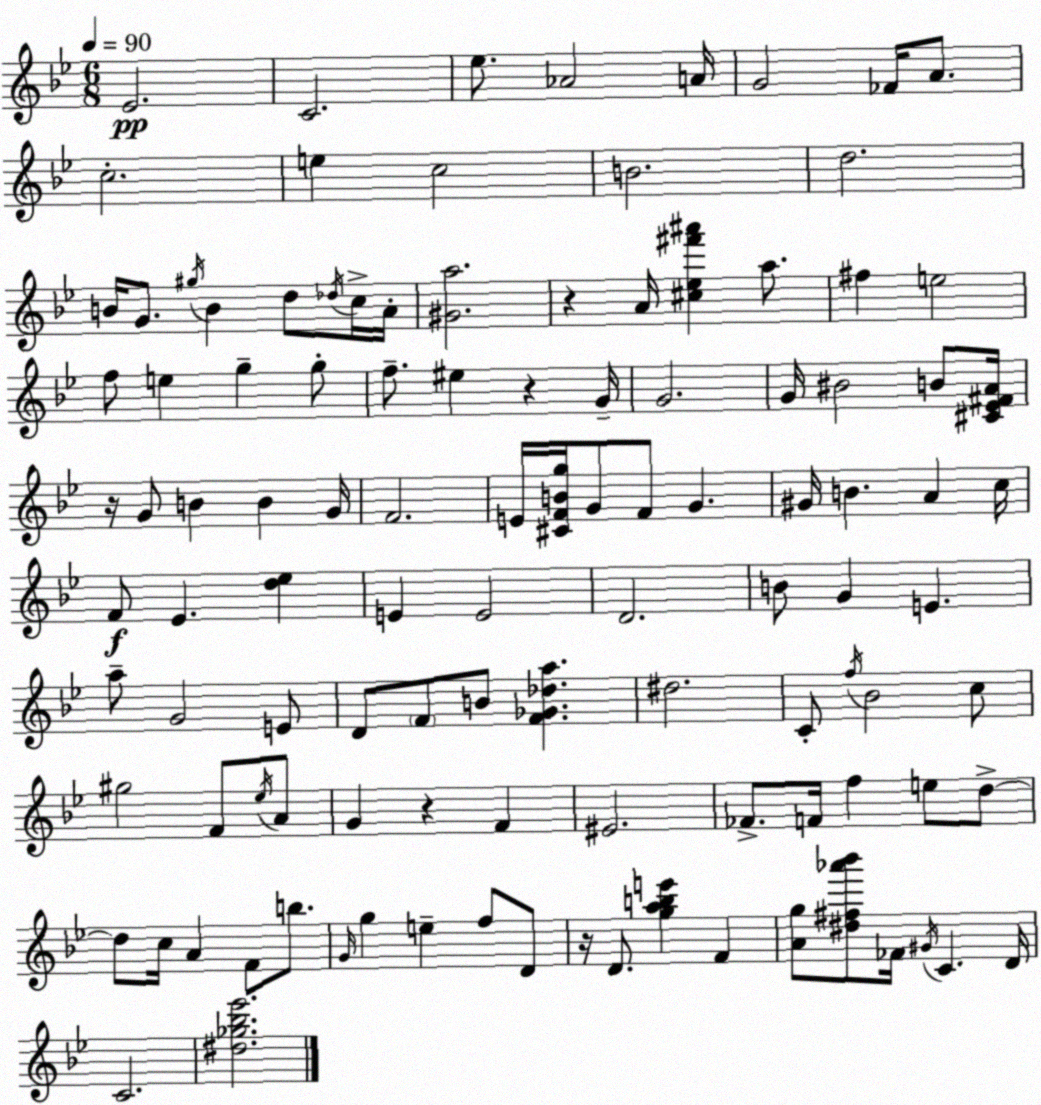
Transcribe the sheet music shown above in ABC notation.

X:1
T:
M:6/8
L:1/8
Q:1/4=90
K:Bb
!pp!E6 | C6 | e3/2 _A4 =A/2 | G4 _F/2 A3/2 |
.c6 | =e2 c4 | =B6 | d6 |
=B/2 G3/2 {/^g/2} =B2 d {/_d/2} !accent!c/2 .A/2 | [^Ga]6 | z2 A/2 [^ce^f'^a']2 =a3/2 | ^f2 =e4 |
f =e2 !tenuto!g2 .g | !tenuto!f3/2 ^e2 z2 !tenuto!G/2 | G6 | G/2 ^B4 =B [^CE^FA]/2 |
z/2 G =B2 =B2 G/2 | F6 | =E/2 [^CF=Bg]/2 G F G3 | ^G/2 =B3 A2 c/2 |
!f!F E3 [de]2 | =E2 =E4 | D6 | =B G2 =E3 |
!tenuto!a G4 =E | D F =B [F_G_da]3 | ^d6 | .C {/f/2} B4 c |
^g4 F {/e/2} A | G2 z2 F2 | ^E6 | !accent!_F3/2 =F/2 =f2 =e !accent!d- |
d c/2 A2 F =b3/2 | {G/2} g2 !tenuto!=e2 f D | z/2 D3/2 [ga=b=e']2 F2 | [Ag] [^d^f_a'b'] _F/2 {/^G/2} C3 =D/2 |
C6 | [^d_gbe']6 |]